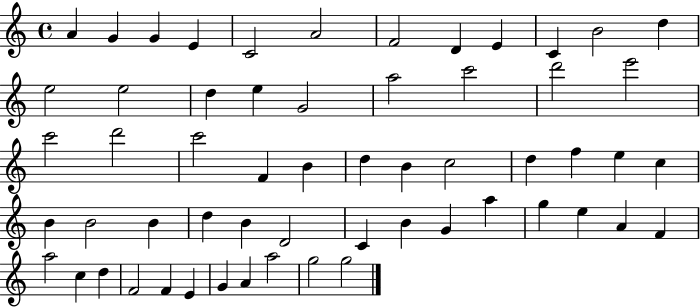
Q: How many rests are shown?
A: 0